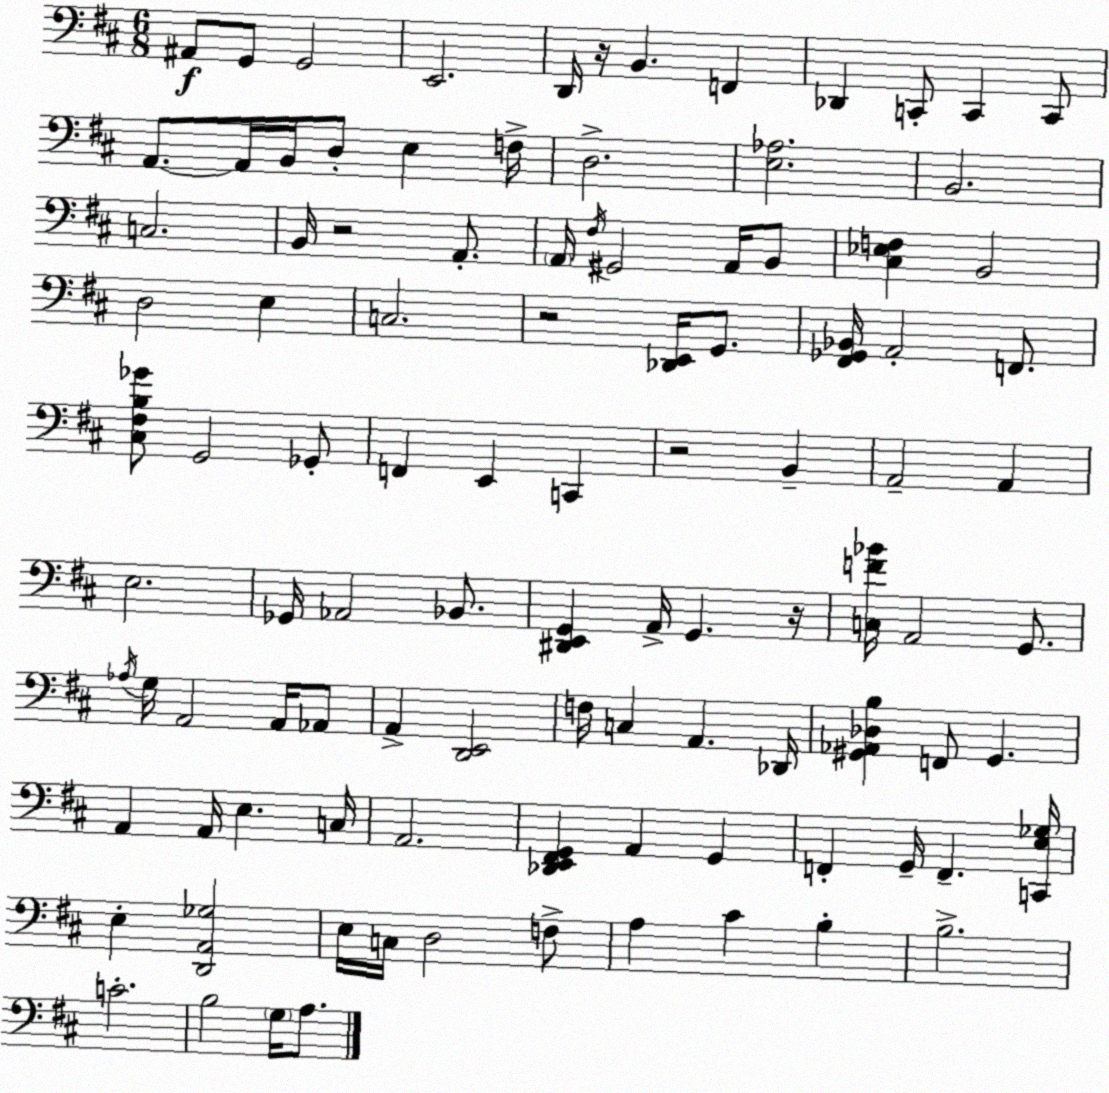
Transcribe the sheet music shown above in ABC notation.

X:1
T:
M:6/8
L:1/8
K:D clef=bass
!f!^A,, G,, G,,4 | E,,6 | D,,/2 z/2 B,,3 =F,,2 | _D,,2 .=C,, =C,,2 =C,, |
A,,3/2- A,,/2 B,,/2 .D, E,2 !accent!=F,/2 | !accent!D,6 | [E,_A,]6 | B,,6 |
=C,6 | B,,/2 z4 .A,,3/2 | A,,/2 {/F,/2} ^G,,4 A,,/2 B,, | [C,_E,=F,]2 B,,4 |
D,4 E,2 | =C,6 | z4 [_D,,E,,]/2 G,,3/2 | [F,,_G,,_B,,]/2 .A,,4 =F,,3/2 |
[C,F,B,_G] =G,,4 ._G,, | =F,,2 E,,2 =C,,2 | z4 !tenuto!B,,2 | !tenuto!A,,4 A,,2 |
E,6 | _G,,/2 _A,,4 _B,,3/2 | [^D,,E,,G,,]2 !accent!A,,/2 G,,3 z/2 | [=C,=F_B]/2 A,,4 G,,3/2 |
{/_A,/2} G,/2 =A,,4 =A,,/2 _A,, | !accent!A,,2 [D,,E,,]4 | =F,/2 =C,2 A,,3 _D,,/2 | [^G,,_A,,_D,B,]2 =F,, ^G,,3 |
A,,2 A,,/2 E,3 =C,/2 | A,,6 | [_D,,E,,F,,G,,]2 A,,2 G,,2 | .=F,,2 !tenuto!G,,/2 !tenuto!=F,,3 [=C,,E,_G,]/2 |
.E,2 [D,,A,,_G,]4 | E,/2 =C,/2 D,4 !accent!=F, | A,2 C2 .B,2 | !accent!B,6 |
.=C6 | B,4 G,/2 A,3/2 |]